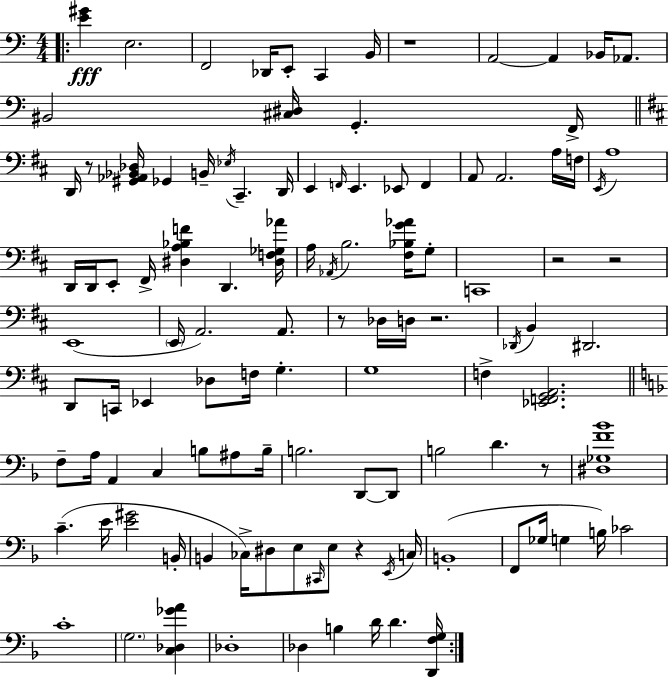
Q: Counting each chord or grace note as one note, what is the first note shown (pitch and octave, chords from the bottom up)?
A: [E4,G#4]